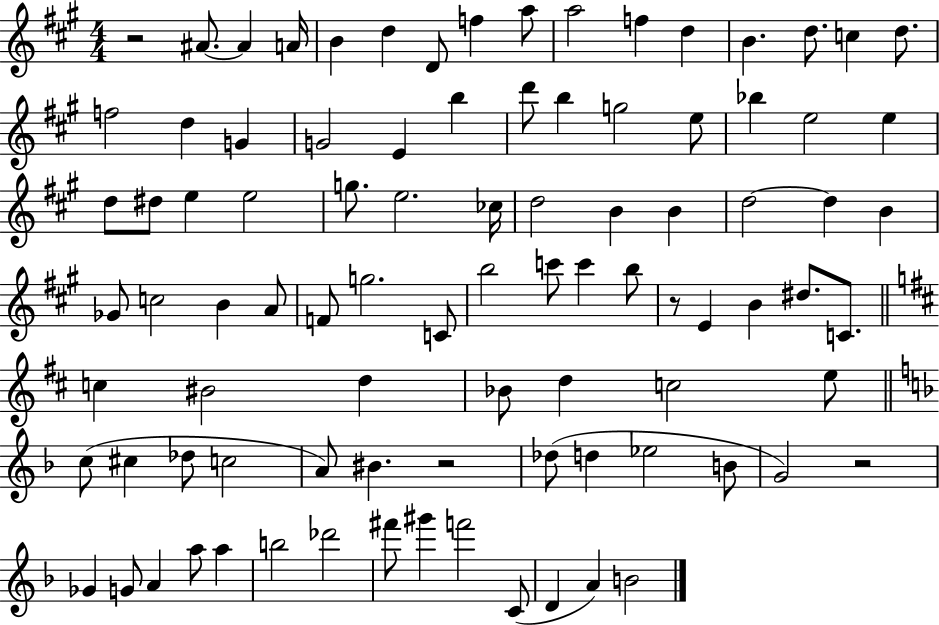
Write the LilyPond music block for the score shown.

{
  \clef treble
  \numericTimeSignature
  \time 4/4
  \key a \major
  r2 ais'8.~ ais'4 a'16 | b'4 d''4 d'8 f''4 a''8 | a''2 f''4 d''4 | b'4. d''8. c''4 d''8. | \break f''2 d''4 g'4 | g'2 e'4 b''4 | d'''8 b''4 g''2 e''8 | bes''4 e''2 e''4 | \break d''8 dis''8 e''4 e''2 | g''8. e''2. ces''16 | d''2 b'4 b'4 | d''2~ d''4 b'4 | \break ges'8 c''2 b'4 a'8 | f'8 g''2. c'8 | b''2 c'''8 c'''4 b''8 | r8 e'4 b'4 dis''8. c'8. | \break \bar "||" \break \key d \major c''4 bis'2 d''4 | bes'8 d''4 c''2 e''8 | \bar "||" \break \key d \minor c''8( cis''4 des''8 c''2 | a'8) bis'4. r2 | des''8( d''4 ees''2 b'8 | g'2) r2 | \break ges'4 g'8 a'4 a''8 a''4 | b''2 des'''2 | fis'''8 gis'''4 f'''2 c'8( | d'4 a'4) b'2 | \break \bar "|."
}